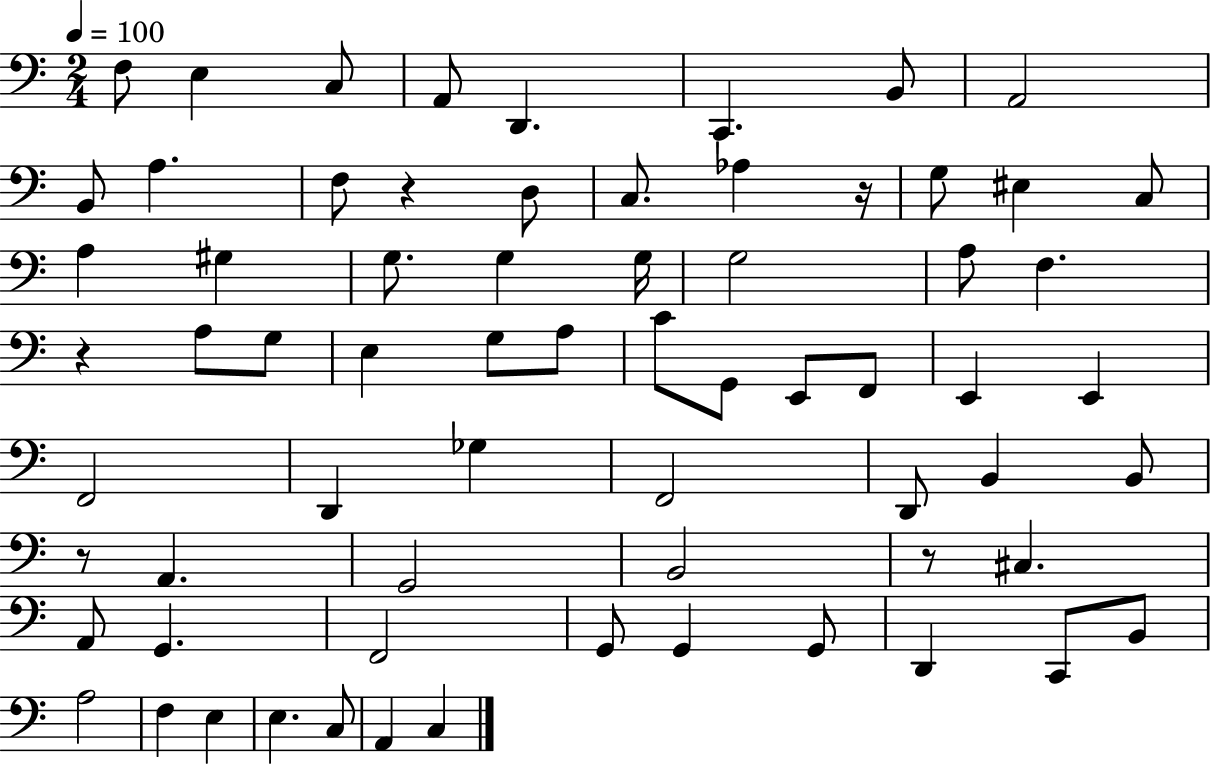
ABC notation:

X:1
T:
M:2/4
L:1/8
Q:1/4=100
K:C clef=bass
F, E,2 C, | A,, D,,3 | C,,3 B,, | A,,4 |
B,, A,3 | F, z2 D, | C,3/2 _A,2 z/2 | G, ^E,2 C, |
A,2 ^G,2 | G,3/2 G,2 G,/2 | G,4 | A, F,3 |
z2 A, G, | E,2 G, A, | C G,, E,, F,, | E,,2 E,,2 |
F,,4 | D,,2 _G,2 | F,,4 | D,, B,,2 B,, |
z A,,3 | G,,4 | B,,4 | z ^C,3 |
A,, G,,3 | F,,4 | G,, G,,2 G,, | D,,2 C,, B,, |
A,4 | F,2 E,2 | E,3 C, | A,,2 C,2 |]